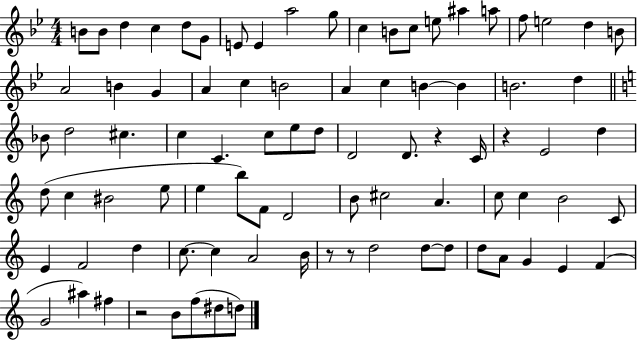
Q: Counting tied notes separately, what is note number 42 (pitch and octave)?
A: D4